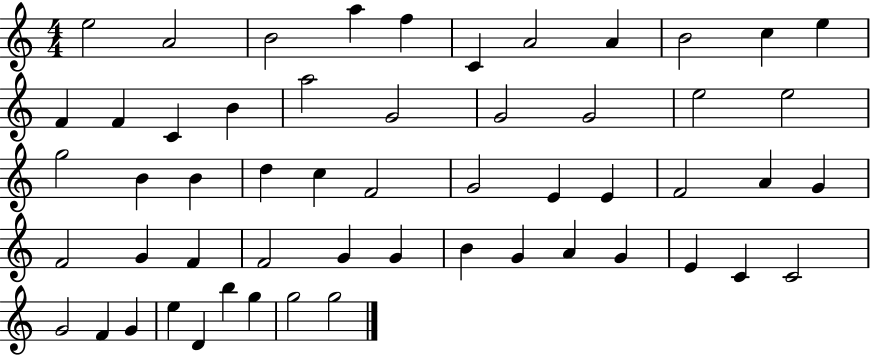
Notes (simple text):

E5/h A4/h B4/h A5/q F5/q C4/q A4/h A4/q B4/h C5/q E5/q F4/q F4/q C4/q B4/q A5/h G4/h G4/h G4/h E5/h E5/h G5/h B4/q B4/q D5/q C5/q F4/h G4/h E4/q E4/q F4/h A4/q G4/q F4/h G4/q F4/q F4/h G4/q G4/q B4/q G4/q A4/q G4/q E4/q C4/q C4/h G4/h F4/q G4/q E5/q D4/q B5/q G5/q G5/h G5/h